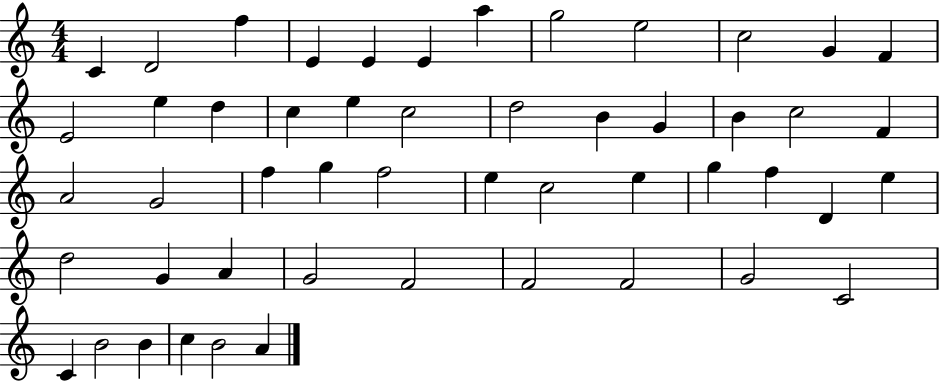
C4/q D4/h F5/q E4/q E4/q E4/q A5/q G5/h E5/h C5/h G4/q F4/q E4/h E5/q D5/q C5/q E5/q C5/h D5/h B4/q G4/q B4/q C5/h F4/q A4/h G4/h F5/q G5/q F5/h E5/q C5/h E5/q G5/q F5/q D4/q E5/q D5/h G4/q A4/q G4/h F4/h F4/h F4/h G4/h C4/h C4/q B4/h B4/q C5/q B4/h A4/q